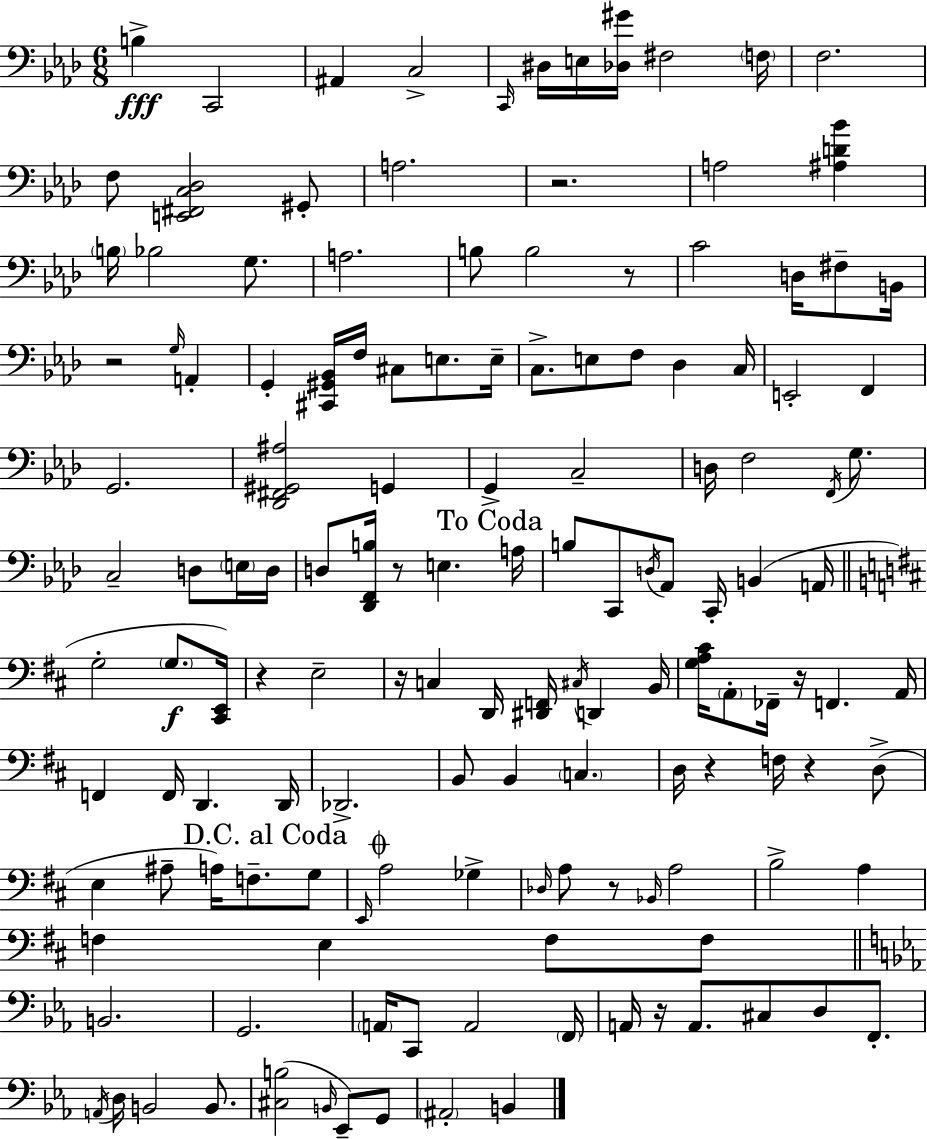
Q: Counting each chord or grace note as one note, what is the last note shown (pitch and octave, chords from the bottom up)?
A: B2